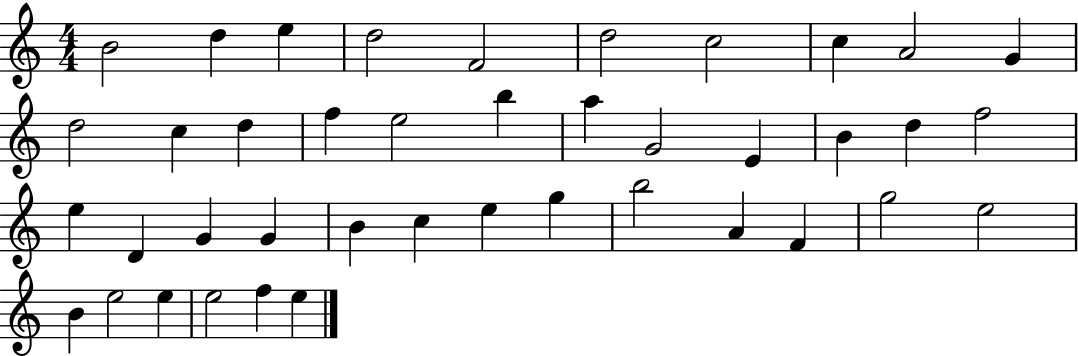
{
  \clef treble
  \numericTimeSignature
  \time 4/4
  \key c \major
  b'2 d''4 e''4 | d''2 f'2 | d''2 c''2 | c''4 a'2 g'4 | \break d''2 c''4 d''4 | f''4 e''2 b''4 | a''4 g'2 e'4 | b'4 d''4 f''2 | \break e''4 d'4 g'4 g'4 | b'4 c''4 e''4 g''4 | b''2 a'4 f'4 | g''2 e''2 | \break b'4 e''2 e''4 | e''2 f''4 e''4 | \bar "|."
}